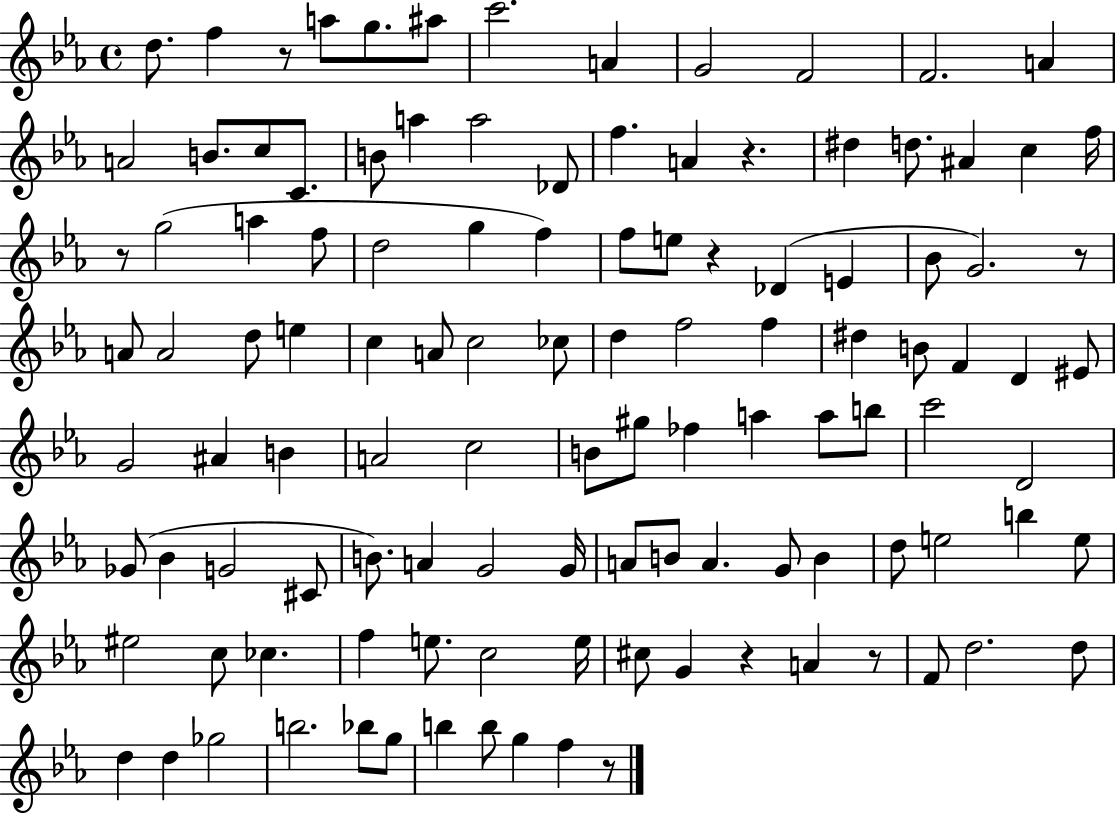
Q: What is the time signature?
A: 4/4